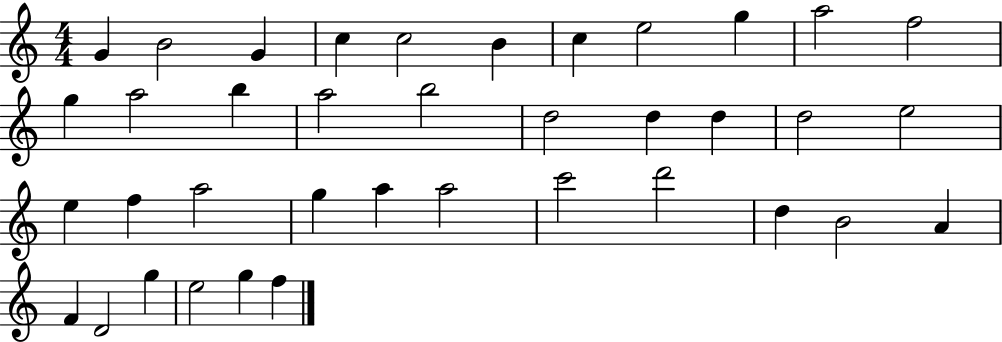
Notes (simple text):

G4/q B4/h G4/q C5/q C5/h B4/q C5/q E5/h G5/q A5/h F5/h G5/q A5/h B5/q A5/h B5/h D5/h D5/q D5/q D5/h E5/h E5/q F5/q A5/h G5/q A5/q A5/h C6/h D6/h D5/q B4/h A4/q F4/q D4/h G5/q E5/h G5/q F5/q